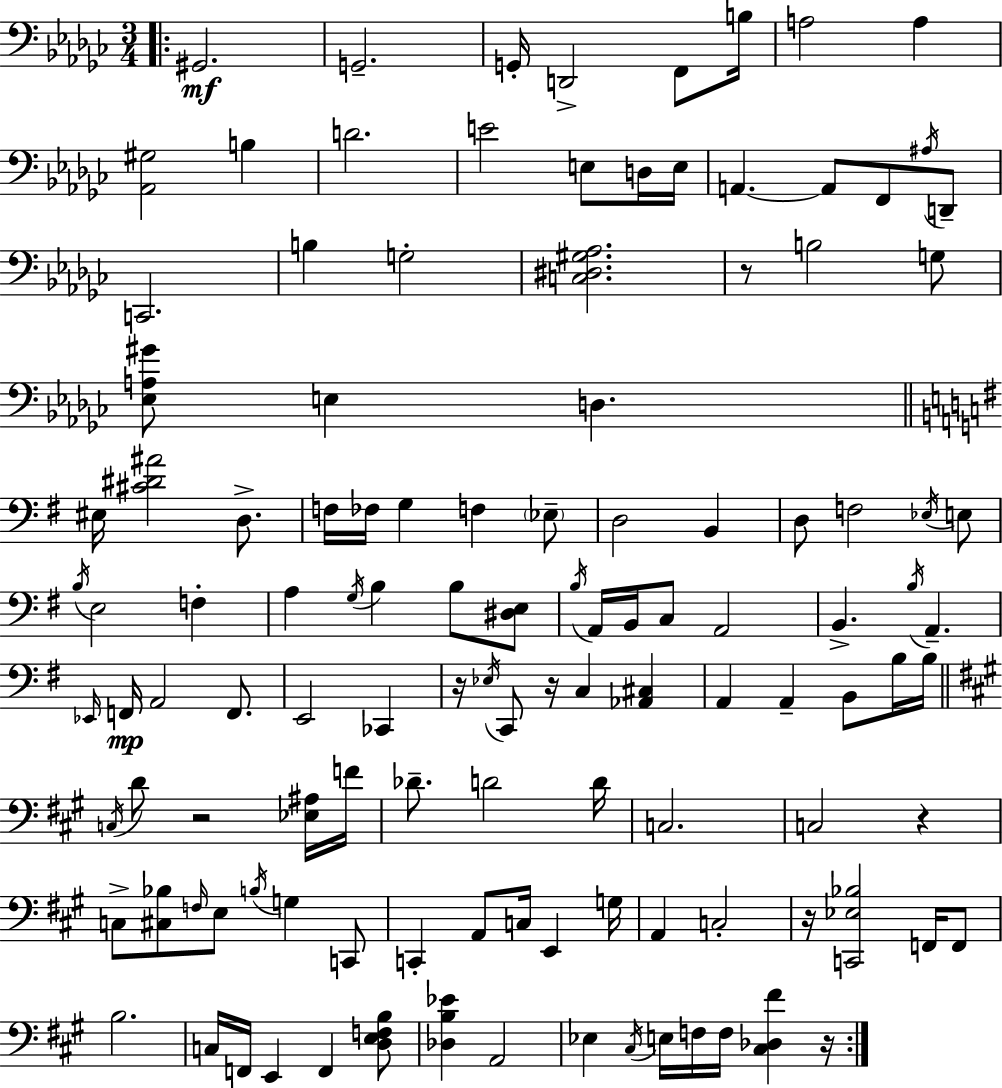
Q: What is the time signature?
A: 3/4